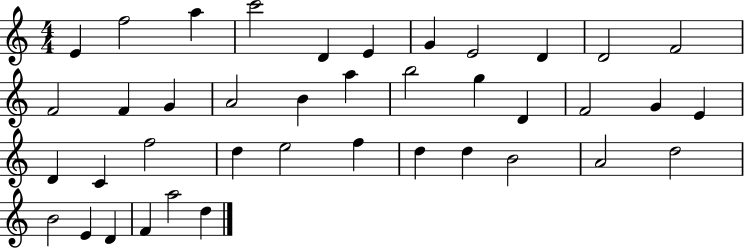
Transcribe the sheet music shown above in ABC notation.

X:1
T:
M:4/4
L:1/8
K:C
E2 f4 a2 | c'4 D2 E2 | G2 E4 D2 | D4 F4 |
F4 F2 G2 | A4 B2 a2 | b4 g2 D2 | F4 G2 E2 |
D2 C2 f4 | d2 e4 f2 | d2 d2 B4 | A4 d4 |
B4 E2 D2 | F2 a4 d2 |]